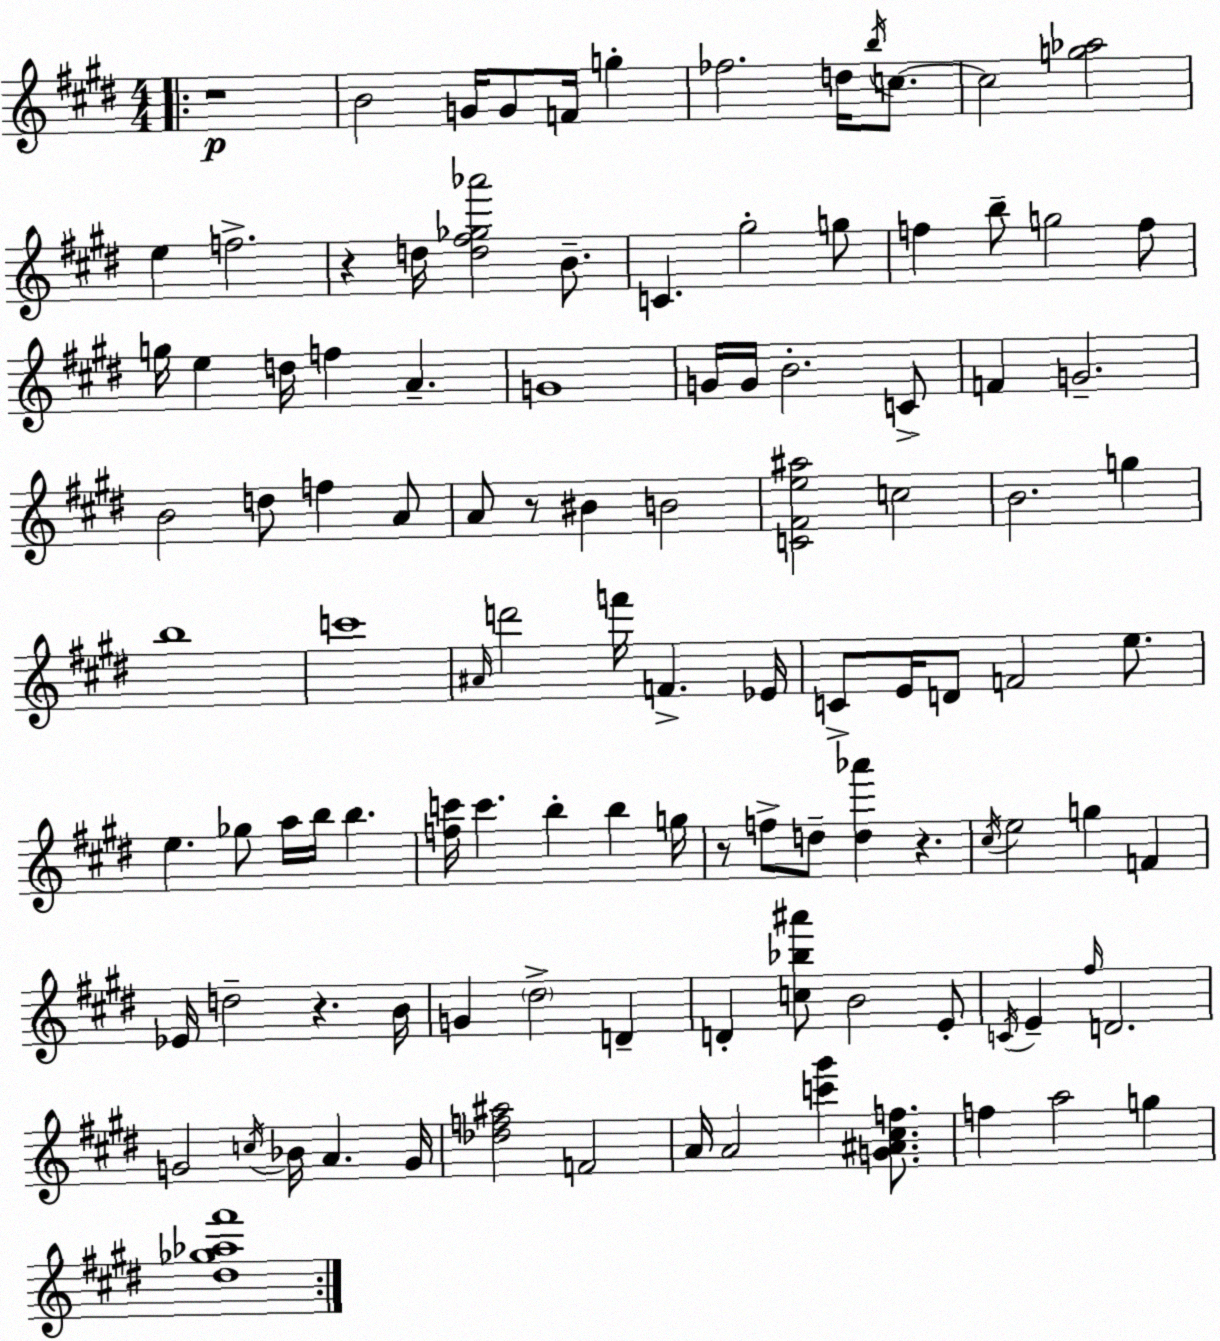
X:1
T:
M:4/4
L:1/8
K:E
|: !p!z8 | B4 =G/2 =G =F/2 .=g2 | _f6 =d/2 {/b/2} =c3/2- | =c4 [=g_a]4 |
e2 !accent!=f6 | z2 =d/2 [=df_g_a']4 !tenuto!B3/2 | =C3 .g4 =g | =f2 !tenuto!b =g4 =f |
=g/2 e2 =d/2 =f2 !tenuto!A3 | =G8 | =G/2 =G/2 .B6 !accent!=C | =F2 !tenuto!=G6 |
B4 =d =f2 A | A z ^B2 =B4 | [=CFe^a]4 =c4 | B6 =g2 |
b8 | =c'8 | {^A/2} =d'4 =f'/2 !accent!=F3 _E/2 | !accent!=C E/2 =D =F4 e3/2 |
e3 _g a/2 b/2 b3 | [=f=c']/2 =c'3 .b2 b2 =g/2 | z !accent!=f !tenuto!=d [=d_a']2 z3 | {/c/2} e4 =g2 =F2 |
_E/2 !tenuto!=d4 z3 B/2 | =G2 !accent!d4 !tenuto!=D2 | .=D2 [=c_b^a'] =B4 .E | {/=C/2} !tenuto!E2 {f/2} =D6 |
=G4 {/=c/2} _B/2 A3 =G/2 | [_d=f^a]4 =F4 | A/2 A4 [=c'g']2 [=G^A^c=f]3/2 | =f2 a4 =g2 |
[d_g_af']8 :|